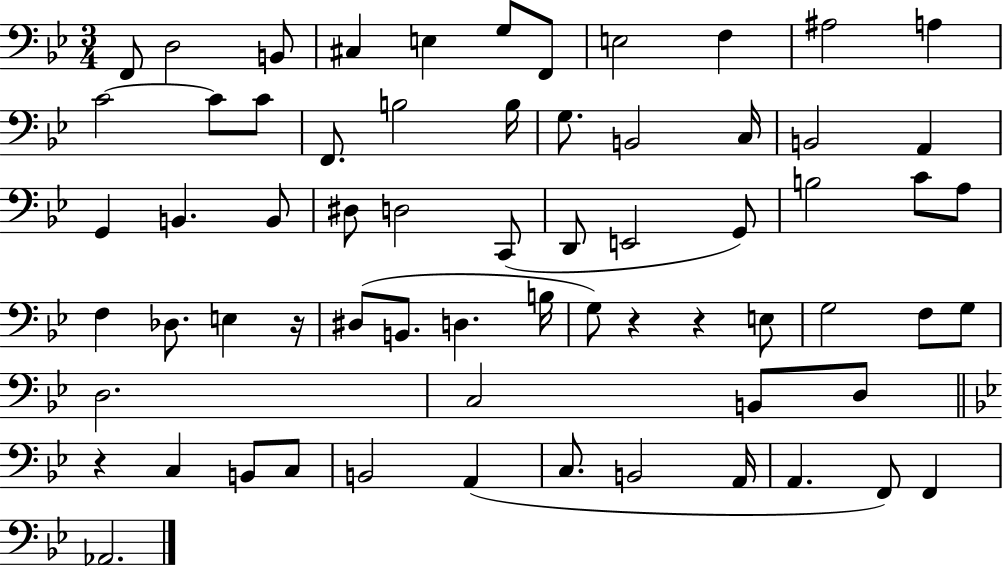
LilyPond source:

{
  \clef bass
  \numericTimeSignature
  \time 3/4
  \key bes \major
  f,8 d2 b,8 | cis4 e4 g8 f,8 | e2 f4 | ais2 a4 | \break c'2~ c'8 c'8 | f,8. b2 b16 | g8. b,2 c16 | b,2 a,4 | \break g,4 b,4. b,8 | dis8 d2 c,8( | d,8 e,2 g,8) | b2 c'8 a8 | \break f4 des8. e4 r16 | dis8( b,8. d4. b16 | g8) r4 r4 e8 | g2 f8 g8 | \break d2. | c2 b,8 d8 | \bar "||" \break \key bes \major r4 c4 b,8 c8 | b,2 a,4( | c8. b,2 a,16 | a,4. f,8) f,4 | \break aes,2. | \bar "|."
}